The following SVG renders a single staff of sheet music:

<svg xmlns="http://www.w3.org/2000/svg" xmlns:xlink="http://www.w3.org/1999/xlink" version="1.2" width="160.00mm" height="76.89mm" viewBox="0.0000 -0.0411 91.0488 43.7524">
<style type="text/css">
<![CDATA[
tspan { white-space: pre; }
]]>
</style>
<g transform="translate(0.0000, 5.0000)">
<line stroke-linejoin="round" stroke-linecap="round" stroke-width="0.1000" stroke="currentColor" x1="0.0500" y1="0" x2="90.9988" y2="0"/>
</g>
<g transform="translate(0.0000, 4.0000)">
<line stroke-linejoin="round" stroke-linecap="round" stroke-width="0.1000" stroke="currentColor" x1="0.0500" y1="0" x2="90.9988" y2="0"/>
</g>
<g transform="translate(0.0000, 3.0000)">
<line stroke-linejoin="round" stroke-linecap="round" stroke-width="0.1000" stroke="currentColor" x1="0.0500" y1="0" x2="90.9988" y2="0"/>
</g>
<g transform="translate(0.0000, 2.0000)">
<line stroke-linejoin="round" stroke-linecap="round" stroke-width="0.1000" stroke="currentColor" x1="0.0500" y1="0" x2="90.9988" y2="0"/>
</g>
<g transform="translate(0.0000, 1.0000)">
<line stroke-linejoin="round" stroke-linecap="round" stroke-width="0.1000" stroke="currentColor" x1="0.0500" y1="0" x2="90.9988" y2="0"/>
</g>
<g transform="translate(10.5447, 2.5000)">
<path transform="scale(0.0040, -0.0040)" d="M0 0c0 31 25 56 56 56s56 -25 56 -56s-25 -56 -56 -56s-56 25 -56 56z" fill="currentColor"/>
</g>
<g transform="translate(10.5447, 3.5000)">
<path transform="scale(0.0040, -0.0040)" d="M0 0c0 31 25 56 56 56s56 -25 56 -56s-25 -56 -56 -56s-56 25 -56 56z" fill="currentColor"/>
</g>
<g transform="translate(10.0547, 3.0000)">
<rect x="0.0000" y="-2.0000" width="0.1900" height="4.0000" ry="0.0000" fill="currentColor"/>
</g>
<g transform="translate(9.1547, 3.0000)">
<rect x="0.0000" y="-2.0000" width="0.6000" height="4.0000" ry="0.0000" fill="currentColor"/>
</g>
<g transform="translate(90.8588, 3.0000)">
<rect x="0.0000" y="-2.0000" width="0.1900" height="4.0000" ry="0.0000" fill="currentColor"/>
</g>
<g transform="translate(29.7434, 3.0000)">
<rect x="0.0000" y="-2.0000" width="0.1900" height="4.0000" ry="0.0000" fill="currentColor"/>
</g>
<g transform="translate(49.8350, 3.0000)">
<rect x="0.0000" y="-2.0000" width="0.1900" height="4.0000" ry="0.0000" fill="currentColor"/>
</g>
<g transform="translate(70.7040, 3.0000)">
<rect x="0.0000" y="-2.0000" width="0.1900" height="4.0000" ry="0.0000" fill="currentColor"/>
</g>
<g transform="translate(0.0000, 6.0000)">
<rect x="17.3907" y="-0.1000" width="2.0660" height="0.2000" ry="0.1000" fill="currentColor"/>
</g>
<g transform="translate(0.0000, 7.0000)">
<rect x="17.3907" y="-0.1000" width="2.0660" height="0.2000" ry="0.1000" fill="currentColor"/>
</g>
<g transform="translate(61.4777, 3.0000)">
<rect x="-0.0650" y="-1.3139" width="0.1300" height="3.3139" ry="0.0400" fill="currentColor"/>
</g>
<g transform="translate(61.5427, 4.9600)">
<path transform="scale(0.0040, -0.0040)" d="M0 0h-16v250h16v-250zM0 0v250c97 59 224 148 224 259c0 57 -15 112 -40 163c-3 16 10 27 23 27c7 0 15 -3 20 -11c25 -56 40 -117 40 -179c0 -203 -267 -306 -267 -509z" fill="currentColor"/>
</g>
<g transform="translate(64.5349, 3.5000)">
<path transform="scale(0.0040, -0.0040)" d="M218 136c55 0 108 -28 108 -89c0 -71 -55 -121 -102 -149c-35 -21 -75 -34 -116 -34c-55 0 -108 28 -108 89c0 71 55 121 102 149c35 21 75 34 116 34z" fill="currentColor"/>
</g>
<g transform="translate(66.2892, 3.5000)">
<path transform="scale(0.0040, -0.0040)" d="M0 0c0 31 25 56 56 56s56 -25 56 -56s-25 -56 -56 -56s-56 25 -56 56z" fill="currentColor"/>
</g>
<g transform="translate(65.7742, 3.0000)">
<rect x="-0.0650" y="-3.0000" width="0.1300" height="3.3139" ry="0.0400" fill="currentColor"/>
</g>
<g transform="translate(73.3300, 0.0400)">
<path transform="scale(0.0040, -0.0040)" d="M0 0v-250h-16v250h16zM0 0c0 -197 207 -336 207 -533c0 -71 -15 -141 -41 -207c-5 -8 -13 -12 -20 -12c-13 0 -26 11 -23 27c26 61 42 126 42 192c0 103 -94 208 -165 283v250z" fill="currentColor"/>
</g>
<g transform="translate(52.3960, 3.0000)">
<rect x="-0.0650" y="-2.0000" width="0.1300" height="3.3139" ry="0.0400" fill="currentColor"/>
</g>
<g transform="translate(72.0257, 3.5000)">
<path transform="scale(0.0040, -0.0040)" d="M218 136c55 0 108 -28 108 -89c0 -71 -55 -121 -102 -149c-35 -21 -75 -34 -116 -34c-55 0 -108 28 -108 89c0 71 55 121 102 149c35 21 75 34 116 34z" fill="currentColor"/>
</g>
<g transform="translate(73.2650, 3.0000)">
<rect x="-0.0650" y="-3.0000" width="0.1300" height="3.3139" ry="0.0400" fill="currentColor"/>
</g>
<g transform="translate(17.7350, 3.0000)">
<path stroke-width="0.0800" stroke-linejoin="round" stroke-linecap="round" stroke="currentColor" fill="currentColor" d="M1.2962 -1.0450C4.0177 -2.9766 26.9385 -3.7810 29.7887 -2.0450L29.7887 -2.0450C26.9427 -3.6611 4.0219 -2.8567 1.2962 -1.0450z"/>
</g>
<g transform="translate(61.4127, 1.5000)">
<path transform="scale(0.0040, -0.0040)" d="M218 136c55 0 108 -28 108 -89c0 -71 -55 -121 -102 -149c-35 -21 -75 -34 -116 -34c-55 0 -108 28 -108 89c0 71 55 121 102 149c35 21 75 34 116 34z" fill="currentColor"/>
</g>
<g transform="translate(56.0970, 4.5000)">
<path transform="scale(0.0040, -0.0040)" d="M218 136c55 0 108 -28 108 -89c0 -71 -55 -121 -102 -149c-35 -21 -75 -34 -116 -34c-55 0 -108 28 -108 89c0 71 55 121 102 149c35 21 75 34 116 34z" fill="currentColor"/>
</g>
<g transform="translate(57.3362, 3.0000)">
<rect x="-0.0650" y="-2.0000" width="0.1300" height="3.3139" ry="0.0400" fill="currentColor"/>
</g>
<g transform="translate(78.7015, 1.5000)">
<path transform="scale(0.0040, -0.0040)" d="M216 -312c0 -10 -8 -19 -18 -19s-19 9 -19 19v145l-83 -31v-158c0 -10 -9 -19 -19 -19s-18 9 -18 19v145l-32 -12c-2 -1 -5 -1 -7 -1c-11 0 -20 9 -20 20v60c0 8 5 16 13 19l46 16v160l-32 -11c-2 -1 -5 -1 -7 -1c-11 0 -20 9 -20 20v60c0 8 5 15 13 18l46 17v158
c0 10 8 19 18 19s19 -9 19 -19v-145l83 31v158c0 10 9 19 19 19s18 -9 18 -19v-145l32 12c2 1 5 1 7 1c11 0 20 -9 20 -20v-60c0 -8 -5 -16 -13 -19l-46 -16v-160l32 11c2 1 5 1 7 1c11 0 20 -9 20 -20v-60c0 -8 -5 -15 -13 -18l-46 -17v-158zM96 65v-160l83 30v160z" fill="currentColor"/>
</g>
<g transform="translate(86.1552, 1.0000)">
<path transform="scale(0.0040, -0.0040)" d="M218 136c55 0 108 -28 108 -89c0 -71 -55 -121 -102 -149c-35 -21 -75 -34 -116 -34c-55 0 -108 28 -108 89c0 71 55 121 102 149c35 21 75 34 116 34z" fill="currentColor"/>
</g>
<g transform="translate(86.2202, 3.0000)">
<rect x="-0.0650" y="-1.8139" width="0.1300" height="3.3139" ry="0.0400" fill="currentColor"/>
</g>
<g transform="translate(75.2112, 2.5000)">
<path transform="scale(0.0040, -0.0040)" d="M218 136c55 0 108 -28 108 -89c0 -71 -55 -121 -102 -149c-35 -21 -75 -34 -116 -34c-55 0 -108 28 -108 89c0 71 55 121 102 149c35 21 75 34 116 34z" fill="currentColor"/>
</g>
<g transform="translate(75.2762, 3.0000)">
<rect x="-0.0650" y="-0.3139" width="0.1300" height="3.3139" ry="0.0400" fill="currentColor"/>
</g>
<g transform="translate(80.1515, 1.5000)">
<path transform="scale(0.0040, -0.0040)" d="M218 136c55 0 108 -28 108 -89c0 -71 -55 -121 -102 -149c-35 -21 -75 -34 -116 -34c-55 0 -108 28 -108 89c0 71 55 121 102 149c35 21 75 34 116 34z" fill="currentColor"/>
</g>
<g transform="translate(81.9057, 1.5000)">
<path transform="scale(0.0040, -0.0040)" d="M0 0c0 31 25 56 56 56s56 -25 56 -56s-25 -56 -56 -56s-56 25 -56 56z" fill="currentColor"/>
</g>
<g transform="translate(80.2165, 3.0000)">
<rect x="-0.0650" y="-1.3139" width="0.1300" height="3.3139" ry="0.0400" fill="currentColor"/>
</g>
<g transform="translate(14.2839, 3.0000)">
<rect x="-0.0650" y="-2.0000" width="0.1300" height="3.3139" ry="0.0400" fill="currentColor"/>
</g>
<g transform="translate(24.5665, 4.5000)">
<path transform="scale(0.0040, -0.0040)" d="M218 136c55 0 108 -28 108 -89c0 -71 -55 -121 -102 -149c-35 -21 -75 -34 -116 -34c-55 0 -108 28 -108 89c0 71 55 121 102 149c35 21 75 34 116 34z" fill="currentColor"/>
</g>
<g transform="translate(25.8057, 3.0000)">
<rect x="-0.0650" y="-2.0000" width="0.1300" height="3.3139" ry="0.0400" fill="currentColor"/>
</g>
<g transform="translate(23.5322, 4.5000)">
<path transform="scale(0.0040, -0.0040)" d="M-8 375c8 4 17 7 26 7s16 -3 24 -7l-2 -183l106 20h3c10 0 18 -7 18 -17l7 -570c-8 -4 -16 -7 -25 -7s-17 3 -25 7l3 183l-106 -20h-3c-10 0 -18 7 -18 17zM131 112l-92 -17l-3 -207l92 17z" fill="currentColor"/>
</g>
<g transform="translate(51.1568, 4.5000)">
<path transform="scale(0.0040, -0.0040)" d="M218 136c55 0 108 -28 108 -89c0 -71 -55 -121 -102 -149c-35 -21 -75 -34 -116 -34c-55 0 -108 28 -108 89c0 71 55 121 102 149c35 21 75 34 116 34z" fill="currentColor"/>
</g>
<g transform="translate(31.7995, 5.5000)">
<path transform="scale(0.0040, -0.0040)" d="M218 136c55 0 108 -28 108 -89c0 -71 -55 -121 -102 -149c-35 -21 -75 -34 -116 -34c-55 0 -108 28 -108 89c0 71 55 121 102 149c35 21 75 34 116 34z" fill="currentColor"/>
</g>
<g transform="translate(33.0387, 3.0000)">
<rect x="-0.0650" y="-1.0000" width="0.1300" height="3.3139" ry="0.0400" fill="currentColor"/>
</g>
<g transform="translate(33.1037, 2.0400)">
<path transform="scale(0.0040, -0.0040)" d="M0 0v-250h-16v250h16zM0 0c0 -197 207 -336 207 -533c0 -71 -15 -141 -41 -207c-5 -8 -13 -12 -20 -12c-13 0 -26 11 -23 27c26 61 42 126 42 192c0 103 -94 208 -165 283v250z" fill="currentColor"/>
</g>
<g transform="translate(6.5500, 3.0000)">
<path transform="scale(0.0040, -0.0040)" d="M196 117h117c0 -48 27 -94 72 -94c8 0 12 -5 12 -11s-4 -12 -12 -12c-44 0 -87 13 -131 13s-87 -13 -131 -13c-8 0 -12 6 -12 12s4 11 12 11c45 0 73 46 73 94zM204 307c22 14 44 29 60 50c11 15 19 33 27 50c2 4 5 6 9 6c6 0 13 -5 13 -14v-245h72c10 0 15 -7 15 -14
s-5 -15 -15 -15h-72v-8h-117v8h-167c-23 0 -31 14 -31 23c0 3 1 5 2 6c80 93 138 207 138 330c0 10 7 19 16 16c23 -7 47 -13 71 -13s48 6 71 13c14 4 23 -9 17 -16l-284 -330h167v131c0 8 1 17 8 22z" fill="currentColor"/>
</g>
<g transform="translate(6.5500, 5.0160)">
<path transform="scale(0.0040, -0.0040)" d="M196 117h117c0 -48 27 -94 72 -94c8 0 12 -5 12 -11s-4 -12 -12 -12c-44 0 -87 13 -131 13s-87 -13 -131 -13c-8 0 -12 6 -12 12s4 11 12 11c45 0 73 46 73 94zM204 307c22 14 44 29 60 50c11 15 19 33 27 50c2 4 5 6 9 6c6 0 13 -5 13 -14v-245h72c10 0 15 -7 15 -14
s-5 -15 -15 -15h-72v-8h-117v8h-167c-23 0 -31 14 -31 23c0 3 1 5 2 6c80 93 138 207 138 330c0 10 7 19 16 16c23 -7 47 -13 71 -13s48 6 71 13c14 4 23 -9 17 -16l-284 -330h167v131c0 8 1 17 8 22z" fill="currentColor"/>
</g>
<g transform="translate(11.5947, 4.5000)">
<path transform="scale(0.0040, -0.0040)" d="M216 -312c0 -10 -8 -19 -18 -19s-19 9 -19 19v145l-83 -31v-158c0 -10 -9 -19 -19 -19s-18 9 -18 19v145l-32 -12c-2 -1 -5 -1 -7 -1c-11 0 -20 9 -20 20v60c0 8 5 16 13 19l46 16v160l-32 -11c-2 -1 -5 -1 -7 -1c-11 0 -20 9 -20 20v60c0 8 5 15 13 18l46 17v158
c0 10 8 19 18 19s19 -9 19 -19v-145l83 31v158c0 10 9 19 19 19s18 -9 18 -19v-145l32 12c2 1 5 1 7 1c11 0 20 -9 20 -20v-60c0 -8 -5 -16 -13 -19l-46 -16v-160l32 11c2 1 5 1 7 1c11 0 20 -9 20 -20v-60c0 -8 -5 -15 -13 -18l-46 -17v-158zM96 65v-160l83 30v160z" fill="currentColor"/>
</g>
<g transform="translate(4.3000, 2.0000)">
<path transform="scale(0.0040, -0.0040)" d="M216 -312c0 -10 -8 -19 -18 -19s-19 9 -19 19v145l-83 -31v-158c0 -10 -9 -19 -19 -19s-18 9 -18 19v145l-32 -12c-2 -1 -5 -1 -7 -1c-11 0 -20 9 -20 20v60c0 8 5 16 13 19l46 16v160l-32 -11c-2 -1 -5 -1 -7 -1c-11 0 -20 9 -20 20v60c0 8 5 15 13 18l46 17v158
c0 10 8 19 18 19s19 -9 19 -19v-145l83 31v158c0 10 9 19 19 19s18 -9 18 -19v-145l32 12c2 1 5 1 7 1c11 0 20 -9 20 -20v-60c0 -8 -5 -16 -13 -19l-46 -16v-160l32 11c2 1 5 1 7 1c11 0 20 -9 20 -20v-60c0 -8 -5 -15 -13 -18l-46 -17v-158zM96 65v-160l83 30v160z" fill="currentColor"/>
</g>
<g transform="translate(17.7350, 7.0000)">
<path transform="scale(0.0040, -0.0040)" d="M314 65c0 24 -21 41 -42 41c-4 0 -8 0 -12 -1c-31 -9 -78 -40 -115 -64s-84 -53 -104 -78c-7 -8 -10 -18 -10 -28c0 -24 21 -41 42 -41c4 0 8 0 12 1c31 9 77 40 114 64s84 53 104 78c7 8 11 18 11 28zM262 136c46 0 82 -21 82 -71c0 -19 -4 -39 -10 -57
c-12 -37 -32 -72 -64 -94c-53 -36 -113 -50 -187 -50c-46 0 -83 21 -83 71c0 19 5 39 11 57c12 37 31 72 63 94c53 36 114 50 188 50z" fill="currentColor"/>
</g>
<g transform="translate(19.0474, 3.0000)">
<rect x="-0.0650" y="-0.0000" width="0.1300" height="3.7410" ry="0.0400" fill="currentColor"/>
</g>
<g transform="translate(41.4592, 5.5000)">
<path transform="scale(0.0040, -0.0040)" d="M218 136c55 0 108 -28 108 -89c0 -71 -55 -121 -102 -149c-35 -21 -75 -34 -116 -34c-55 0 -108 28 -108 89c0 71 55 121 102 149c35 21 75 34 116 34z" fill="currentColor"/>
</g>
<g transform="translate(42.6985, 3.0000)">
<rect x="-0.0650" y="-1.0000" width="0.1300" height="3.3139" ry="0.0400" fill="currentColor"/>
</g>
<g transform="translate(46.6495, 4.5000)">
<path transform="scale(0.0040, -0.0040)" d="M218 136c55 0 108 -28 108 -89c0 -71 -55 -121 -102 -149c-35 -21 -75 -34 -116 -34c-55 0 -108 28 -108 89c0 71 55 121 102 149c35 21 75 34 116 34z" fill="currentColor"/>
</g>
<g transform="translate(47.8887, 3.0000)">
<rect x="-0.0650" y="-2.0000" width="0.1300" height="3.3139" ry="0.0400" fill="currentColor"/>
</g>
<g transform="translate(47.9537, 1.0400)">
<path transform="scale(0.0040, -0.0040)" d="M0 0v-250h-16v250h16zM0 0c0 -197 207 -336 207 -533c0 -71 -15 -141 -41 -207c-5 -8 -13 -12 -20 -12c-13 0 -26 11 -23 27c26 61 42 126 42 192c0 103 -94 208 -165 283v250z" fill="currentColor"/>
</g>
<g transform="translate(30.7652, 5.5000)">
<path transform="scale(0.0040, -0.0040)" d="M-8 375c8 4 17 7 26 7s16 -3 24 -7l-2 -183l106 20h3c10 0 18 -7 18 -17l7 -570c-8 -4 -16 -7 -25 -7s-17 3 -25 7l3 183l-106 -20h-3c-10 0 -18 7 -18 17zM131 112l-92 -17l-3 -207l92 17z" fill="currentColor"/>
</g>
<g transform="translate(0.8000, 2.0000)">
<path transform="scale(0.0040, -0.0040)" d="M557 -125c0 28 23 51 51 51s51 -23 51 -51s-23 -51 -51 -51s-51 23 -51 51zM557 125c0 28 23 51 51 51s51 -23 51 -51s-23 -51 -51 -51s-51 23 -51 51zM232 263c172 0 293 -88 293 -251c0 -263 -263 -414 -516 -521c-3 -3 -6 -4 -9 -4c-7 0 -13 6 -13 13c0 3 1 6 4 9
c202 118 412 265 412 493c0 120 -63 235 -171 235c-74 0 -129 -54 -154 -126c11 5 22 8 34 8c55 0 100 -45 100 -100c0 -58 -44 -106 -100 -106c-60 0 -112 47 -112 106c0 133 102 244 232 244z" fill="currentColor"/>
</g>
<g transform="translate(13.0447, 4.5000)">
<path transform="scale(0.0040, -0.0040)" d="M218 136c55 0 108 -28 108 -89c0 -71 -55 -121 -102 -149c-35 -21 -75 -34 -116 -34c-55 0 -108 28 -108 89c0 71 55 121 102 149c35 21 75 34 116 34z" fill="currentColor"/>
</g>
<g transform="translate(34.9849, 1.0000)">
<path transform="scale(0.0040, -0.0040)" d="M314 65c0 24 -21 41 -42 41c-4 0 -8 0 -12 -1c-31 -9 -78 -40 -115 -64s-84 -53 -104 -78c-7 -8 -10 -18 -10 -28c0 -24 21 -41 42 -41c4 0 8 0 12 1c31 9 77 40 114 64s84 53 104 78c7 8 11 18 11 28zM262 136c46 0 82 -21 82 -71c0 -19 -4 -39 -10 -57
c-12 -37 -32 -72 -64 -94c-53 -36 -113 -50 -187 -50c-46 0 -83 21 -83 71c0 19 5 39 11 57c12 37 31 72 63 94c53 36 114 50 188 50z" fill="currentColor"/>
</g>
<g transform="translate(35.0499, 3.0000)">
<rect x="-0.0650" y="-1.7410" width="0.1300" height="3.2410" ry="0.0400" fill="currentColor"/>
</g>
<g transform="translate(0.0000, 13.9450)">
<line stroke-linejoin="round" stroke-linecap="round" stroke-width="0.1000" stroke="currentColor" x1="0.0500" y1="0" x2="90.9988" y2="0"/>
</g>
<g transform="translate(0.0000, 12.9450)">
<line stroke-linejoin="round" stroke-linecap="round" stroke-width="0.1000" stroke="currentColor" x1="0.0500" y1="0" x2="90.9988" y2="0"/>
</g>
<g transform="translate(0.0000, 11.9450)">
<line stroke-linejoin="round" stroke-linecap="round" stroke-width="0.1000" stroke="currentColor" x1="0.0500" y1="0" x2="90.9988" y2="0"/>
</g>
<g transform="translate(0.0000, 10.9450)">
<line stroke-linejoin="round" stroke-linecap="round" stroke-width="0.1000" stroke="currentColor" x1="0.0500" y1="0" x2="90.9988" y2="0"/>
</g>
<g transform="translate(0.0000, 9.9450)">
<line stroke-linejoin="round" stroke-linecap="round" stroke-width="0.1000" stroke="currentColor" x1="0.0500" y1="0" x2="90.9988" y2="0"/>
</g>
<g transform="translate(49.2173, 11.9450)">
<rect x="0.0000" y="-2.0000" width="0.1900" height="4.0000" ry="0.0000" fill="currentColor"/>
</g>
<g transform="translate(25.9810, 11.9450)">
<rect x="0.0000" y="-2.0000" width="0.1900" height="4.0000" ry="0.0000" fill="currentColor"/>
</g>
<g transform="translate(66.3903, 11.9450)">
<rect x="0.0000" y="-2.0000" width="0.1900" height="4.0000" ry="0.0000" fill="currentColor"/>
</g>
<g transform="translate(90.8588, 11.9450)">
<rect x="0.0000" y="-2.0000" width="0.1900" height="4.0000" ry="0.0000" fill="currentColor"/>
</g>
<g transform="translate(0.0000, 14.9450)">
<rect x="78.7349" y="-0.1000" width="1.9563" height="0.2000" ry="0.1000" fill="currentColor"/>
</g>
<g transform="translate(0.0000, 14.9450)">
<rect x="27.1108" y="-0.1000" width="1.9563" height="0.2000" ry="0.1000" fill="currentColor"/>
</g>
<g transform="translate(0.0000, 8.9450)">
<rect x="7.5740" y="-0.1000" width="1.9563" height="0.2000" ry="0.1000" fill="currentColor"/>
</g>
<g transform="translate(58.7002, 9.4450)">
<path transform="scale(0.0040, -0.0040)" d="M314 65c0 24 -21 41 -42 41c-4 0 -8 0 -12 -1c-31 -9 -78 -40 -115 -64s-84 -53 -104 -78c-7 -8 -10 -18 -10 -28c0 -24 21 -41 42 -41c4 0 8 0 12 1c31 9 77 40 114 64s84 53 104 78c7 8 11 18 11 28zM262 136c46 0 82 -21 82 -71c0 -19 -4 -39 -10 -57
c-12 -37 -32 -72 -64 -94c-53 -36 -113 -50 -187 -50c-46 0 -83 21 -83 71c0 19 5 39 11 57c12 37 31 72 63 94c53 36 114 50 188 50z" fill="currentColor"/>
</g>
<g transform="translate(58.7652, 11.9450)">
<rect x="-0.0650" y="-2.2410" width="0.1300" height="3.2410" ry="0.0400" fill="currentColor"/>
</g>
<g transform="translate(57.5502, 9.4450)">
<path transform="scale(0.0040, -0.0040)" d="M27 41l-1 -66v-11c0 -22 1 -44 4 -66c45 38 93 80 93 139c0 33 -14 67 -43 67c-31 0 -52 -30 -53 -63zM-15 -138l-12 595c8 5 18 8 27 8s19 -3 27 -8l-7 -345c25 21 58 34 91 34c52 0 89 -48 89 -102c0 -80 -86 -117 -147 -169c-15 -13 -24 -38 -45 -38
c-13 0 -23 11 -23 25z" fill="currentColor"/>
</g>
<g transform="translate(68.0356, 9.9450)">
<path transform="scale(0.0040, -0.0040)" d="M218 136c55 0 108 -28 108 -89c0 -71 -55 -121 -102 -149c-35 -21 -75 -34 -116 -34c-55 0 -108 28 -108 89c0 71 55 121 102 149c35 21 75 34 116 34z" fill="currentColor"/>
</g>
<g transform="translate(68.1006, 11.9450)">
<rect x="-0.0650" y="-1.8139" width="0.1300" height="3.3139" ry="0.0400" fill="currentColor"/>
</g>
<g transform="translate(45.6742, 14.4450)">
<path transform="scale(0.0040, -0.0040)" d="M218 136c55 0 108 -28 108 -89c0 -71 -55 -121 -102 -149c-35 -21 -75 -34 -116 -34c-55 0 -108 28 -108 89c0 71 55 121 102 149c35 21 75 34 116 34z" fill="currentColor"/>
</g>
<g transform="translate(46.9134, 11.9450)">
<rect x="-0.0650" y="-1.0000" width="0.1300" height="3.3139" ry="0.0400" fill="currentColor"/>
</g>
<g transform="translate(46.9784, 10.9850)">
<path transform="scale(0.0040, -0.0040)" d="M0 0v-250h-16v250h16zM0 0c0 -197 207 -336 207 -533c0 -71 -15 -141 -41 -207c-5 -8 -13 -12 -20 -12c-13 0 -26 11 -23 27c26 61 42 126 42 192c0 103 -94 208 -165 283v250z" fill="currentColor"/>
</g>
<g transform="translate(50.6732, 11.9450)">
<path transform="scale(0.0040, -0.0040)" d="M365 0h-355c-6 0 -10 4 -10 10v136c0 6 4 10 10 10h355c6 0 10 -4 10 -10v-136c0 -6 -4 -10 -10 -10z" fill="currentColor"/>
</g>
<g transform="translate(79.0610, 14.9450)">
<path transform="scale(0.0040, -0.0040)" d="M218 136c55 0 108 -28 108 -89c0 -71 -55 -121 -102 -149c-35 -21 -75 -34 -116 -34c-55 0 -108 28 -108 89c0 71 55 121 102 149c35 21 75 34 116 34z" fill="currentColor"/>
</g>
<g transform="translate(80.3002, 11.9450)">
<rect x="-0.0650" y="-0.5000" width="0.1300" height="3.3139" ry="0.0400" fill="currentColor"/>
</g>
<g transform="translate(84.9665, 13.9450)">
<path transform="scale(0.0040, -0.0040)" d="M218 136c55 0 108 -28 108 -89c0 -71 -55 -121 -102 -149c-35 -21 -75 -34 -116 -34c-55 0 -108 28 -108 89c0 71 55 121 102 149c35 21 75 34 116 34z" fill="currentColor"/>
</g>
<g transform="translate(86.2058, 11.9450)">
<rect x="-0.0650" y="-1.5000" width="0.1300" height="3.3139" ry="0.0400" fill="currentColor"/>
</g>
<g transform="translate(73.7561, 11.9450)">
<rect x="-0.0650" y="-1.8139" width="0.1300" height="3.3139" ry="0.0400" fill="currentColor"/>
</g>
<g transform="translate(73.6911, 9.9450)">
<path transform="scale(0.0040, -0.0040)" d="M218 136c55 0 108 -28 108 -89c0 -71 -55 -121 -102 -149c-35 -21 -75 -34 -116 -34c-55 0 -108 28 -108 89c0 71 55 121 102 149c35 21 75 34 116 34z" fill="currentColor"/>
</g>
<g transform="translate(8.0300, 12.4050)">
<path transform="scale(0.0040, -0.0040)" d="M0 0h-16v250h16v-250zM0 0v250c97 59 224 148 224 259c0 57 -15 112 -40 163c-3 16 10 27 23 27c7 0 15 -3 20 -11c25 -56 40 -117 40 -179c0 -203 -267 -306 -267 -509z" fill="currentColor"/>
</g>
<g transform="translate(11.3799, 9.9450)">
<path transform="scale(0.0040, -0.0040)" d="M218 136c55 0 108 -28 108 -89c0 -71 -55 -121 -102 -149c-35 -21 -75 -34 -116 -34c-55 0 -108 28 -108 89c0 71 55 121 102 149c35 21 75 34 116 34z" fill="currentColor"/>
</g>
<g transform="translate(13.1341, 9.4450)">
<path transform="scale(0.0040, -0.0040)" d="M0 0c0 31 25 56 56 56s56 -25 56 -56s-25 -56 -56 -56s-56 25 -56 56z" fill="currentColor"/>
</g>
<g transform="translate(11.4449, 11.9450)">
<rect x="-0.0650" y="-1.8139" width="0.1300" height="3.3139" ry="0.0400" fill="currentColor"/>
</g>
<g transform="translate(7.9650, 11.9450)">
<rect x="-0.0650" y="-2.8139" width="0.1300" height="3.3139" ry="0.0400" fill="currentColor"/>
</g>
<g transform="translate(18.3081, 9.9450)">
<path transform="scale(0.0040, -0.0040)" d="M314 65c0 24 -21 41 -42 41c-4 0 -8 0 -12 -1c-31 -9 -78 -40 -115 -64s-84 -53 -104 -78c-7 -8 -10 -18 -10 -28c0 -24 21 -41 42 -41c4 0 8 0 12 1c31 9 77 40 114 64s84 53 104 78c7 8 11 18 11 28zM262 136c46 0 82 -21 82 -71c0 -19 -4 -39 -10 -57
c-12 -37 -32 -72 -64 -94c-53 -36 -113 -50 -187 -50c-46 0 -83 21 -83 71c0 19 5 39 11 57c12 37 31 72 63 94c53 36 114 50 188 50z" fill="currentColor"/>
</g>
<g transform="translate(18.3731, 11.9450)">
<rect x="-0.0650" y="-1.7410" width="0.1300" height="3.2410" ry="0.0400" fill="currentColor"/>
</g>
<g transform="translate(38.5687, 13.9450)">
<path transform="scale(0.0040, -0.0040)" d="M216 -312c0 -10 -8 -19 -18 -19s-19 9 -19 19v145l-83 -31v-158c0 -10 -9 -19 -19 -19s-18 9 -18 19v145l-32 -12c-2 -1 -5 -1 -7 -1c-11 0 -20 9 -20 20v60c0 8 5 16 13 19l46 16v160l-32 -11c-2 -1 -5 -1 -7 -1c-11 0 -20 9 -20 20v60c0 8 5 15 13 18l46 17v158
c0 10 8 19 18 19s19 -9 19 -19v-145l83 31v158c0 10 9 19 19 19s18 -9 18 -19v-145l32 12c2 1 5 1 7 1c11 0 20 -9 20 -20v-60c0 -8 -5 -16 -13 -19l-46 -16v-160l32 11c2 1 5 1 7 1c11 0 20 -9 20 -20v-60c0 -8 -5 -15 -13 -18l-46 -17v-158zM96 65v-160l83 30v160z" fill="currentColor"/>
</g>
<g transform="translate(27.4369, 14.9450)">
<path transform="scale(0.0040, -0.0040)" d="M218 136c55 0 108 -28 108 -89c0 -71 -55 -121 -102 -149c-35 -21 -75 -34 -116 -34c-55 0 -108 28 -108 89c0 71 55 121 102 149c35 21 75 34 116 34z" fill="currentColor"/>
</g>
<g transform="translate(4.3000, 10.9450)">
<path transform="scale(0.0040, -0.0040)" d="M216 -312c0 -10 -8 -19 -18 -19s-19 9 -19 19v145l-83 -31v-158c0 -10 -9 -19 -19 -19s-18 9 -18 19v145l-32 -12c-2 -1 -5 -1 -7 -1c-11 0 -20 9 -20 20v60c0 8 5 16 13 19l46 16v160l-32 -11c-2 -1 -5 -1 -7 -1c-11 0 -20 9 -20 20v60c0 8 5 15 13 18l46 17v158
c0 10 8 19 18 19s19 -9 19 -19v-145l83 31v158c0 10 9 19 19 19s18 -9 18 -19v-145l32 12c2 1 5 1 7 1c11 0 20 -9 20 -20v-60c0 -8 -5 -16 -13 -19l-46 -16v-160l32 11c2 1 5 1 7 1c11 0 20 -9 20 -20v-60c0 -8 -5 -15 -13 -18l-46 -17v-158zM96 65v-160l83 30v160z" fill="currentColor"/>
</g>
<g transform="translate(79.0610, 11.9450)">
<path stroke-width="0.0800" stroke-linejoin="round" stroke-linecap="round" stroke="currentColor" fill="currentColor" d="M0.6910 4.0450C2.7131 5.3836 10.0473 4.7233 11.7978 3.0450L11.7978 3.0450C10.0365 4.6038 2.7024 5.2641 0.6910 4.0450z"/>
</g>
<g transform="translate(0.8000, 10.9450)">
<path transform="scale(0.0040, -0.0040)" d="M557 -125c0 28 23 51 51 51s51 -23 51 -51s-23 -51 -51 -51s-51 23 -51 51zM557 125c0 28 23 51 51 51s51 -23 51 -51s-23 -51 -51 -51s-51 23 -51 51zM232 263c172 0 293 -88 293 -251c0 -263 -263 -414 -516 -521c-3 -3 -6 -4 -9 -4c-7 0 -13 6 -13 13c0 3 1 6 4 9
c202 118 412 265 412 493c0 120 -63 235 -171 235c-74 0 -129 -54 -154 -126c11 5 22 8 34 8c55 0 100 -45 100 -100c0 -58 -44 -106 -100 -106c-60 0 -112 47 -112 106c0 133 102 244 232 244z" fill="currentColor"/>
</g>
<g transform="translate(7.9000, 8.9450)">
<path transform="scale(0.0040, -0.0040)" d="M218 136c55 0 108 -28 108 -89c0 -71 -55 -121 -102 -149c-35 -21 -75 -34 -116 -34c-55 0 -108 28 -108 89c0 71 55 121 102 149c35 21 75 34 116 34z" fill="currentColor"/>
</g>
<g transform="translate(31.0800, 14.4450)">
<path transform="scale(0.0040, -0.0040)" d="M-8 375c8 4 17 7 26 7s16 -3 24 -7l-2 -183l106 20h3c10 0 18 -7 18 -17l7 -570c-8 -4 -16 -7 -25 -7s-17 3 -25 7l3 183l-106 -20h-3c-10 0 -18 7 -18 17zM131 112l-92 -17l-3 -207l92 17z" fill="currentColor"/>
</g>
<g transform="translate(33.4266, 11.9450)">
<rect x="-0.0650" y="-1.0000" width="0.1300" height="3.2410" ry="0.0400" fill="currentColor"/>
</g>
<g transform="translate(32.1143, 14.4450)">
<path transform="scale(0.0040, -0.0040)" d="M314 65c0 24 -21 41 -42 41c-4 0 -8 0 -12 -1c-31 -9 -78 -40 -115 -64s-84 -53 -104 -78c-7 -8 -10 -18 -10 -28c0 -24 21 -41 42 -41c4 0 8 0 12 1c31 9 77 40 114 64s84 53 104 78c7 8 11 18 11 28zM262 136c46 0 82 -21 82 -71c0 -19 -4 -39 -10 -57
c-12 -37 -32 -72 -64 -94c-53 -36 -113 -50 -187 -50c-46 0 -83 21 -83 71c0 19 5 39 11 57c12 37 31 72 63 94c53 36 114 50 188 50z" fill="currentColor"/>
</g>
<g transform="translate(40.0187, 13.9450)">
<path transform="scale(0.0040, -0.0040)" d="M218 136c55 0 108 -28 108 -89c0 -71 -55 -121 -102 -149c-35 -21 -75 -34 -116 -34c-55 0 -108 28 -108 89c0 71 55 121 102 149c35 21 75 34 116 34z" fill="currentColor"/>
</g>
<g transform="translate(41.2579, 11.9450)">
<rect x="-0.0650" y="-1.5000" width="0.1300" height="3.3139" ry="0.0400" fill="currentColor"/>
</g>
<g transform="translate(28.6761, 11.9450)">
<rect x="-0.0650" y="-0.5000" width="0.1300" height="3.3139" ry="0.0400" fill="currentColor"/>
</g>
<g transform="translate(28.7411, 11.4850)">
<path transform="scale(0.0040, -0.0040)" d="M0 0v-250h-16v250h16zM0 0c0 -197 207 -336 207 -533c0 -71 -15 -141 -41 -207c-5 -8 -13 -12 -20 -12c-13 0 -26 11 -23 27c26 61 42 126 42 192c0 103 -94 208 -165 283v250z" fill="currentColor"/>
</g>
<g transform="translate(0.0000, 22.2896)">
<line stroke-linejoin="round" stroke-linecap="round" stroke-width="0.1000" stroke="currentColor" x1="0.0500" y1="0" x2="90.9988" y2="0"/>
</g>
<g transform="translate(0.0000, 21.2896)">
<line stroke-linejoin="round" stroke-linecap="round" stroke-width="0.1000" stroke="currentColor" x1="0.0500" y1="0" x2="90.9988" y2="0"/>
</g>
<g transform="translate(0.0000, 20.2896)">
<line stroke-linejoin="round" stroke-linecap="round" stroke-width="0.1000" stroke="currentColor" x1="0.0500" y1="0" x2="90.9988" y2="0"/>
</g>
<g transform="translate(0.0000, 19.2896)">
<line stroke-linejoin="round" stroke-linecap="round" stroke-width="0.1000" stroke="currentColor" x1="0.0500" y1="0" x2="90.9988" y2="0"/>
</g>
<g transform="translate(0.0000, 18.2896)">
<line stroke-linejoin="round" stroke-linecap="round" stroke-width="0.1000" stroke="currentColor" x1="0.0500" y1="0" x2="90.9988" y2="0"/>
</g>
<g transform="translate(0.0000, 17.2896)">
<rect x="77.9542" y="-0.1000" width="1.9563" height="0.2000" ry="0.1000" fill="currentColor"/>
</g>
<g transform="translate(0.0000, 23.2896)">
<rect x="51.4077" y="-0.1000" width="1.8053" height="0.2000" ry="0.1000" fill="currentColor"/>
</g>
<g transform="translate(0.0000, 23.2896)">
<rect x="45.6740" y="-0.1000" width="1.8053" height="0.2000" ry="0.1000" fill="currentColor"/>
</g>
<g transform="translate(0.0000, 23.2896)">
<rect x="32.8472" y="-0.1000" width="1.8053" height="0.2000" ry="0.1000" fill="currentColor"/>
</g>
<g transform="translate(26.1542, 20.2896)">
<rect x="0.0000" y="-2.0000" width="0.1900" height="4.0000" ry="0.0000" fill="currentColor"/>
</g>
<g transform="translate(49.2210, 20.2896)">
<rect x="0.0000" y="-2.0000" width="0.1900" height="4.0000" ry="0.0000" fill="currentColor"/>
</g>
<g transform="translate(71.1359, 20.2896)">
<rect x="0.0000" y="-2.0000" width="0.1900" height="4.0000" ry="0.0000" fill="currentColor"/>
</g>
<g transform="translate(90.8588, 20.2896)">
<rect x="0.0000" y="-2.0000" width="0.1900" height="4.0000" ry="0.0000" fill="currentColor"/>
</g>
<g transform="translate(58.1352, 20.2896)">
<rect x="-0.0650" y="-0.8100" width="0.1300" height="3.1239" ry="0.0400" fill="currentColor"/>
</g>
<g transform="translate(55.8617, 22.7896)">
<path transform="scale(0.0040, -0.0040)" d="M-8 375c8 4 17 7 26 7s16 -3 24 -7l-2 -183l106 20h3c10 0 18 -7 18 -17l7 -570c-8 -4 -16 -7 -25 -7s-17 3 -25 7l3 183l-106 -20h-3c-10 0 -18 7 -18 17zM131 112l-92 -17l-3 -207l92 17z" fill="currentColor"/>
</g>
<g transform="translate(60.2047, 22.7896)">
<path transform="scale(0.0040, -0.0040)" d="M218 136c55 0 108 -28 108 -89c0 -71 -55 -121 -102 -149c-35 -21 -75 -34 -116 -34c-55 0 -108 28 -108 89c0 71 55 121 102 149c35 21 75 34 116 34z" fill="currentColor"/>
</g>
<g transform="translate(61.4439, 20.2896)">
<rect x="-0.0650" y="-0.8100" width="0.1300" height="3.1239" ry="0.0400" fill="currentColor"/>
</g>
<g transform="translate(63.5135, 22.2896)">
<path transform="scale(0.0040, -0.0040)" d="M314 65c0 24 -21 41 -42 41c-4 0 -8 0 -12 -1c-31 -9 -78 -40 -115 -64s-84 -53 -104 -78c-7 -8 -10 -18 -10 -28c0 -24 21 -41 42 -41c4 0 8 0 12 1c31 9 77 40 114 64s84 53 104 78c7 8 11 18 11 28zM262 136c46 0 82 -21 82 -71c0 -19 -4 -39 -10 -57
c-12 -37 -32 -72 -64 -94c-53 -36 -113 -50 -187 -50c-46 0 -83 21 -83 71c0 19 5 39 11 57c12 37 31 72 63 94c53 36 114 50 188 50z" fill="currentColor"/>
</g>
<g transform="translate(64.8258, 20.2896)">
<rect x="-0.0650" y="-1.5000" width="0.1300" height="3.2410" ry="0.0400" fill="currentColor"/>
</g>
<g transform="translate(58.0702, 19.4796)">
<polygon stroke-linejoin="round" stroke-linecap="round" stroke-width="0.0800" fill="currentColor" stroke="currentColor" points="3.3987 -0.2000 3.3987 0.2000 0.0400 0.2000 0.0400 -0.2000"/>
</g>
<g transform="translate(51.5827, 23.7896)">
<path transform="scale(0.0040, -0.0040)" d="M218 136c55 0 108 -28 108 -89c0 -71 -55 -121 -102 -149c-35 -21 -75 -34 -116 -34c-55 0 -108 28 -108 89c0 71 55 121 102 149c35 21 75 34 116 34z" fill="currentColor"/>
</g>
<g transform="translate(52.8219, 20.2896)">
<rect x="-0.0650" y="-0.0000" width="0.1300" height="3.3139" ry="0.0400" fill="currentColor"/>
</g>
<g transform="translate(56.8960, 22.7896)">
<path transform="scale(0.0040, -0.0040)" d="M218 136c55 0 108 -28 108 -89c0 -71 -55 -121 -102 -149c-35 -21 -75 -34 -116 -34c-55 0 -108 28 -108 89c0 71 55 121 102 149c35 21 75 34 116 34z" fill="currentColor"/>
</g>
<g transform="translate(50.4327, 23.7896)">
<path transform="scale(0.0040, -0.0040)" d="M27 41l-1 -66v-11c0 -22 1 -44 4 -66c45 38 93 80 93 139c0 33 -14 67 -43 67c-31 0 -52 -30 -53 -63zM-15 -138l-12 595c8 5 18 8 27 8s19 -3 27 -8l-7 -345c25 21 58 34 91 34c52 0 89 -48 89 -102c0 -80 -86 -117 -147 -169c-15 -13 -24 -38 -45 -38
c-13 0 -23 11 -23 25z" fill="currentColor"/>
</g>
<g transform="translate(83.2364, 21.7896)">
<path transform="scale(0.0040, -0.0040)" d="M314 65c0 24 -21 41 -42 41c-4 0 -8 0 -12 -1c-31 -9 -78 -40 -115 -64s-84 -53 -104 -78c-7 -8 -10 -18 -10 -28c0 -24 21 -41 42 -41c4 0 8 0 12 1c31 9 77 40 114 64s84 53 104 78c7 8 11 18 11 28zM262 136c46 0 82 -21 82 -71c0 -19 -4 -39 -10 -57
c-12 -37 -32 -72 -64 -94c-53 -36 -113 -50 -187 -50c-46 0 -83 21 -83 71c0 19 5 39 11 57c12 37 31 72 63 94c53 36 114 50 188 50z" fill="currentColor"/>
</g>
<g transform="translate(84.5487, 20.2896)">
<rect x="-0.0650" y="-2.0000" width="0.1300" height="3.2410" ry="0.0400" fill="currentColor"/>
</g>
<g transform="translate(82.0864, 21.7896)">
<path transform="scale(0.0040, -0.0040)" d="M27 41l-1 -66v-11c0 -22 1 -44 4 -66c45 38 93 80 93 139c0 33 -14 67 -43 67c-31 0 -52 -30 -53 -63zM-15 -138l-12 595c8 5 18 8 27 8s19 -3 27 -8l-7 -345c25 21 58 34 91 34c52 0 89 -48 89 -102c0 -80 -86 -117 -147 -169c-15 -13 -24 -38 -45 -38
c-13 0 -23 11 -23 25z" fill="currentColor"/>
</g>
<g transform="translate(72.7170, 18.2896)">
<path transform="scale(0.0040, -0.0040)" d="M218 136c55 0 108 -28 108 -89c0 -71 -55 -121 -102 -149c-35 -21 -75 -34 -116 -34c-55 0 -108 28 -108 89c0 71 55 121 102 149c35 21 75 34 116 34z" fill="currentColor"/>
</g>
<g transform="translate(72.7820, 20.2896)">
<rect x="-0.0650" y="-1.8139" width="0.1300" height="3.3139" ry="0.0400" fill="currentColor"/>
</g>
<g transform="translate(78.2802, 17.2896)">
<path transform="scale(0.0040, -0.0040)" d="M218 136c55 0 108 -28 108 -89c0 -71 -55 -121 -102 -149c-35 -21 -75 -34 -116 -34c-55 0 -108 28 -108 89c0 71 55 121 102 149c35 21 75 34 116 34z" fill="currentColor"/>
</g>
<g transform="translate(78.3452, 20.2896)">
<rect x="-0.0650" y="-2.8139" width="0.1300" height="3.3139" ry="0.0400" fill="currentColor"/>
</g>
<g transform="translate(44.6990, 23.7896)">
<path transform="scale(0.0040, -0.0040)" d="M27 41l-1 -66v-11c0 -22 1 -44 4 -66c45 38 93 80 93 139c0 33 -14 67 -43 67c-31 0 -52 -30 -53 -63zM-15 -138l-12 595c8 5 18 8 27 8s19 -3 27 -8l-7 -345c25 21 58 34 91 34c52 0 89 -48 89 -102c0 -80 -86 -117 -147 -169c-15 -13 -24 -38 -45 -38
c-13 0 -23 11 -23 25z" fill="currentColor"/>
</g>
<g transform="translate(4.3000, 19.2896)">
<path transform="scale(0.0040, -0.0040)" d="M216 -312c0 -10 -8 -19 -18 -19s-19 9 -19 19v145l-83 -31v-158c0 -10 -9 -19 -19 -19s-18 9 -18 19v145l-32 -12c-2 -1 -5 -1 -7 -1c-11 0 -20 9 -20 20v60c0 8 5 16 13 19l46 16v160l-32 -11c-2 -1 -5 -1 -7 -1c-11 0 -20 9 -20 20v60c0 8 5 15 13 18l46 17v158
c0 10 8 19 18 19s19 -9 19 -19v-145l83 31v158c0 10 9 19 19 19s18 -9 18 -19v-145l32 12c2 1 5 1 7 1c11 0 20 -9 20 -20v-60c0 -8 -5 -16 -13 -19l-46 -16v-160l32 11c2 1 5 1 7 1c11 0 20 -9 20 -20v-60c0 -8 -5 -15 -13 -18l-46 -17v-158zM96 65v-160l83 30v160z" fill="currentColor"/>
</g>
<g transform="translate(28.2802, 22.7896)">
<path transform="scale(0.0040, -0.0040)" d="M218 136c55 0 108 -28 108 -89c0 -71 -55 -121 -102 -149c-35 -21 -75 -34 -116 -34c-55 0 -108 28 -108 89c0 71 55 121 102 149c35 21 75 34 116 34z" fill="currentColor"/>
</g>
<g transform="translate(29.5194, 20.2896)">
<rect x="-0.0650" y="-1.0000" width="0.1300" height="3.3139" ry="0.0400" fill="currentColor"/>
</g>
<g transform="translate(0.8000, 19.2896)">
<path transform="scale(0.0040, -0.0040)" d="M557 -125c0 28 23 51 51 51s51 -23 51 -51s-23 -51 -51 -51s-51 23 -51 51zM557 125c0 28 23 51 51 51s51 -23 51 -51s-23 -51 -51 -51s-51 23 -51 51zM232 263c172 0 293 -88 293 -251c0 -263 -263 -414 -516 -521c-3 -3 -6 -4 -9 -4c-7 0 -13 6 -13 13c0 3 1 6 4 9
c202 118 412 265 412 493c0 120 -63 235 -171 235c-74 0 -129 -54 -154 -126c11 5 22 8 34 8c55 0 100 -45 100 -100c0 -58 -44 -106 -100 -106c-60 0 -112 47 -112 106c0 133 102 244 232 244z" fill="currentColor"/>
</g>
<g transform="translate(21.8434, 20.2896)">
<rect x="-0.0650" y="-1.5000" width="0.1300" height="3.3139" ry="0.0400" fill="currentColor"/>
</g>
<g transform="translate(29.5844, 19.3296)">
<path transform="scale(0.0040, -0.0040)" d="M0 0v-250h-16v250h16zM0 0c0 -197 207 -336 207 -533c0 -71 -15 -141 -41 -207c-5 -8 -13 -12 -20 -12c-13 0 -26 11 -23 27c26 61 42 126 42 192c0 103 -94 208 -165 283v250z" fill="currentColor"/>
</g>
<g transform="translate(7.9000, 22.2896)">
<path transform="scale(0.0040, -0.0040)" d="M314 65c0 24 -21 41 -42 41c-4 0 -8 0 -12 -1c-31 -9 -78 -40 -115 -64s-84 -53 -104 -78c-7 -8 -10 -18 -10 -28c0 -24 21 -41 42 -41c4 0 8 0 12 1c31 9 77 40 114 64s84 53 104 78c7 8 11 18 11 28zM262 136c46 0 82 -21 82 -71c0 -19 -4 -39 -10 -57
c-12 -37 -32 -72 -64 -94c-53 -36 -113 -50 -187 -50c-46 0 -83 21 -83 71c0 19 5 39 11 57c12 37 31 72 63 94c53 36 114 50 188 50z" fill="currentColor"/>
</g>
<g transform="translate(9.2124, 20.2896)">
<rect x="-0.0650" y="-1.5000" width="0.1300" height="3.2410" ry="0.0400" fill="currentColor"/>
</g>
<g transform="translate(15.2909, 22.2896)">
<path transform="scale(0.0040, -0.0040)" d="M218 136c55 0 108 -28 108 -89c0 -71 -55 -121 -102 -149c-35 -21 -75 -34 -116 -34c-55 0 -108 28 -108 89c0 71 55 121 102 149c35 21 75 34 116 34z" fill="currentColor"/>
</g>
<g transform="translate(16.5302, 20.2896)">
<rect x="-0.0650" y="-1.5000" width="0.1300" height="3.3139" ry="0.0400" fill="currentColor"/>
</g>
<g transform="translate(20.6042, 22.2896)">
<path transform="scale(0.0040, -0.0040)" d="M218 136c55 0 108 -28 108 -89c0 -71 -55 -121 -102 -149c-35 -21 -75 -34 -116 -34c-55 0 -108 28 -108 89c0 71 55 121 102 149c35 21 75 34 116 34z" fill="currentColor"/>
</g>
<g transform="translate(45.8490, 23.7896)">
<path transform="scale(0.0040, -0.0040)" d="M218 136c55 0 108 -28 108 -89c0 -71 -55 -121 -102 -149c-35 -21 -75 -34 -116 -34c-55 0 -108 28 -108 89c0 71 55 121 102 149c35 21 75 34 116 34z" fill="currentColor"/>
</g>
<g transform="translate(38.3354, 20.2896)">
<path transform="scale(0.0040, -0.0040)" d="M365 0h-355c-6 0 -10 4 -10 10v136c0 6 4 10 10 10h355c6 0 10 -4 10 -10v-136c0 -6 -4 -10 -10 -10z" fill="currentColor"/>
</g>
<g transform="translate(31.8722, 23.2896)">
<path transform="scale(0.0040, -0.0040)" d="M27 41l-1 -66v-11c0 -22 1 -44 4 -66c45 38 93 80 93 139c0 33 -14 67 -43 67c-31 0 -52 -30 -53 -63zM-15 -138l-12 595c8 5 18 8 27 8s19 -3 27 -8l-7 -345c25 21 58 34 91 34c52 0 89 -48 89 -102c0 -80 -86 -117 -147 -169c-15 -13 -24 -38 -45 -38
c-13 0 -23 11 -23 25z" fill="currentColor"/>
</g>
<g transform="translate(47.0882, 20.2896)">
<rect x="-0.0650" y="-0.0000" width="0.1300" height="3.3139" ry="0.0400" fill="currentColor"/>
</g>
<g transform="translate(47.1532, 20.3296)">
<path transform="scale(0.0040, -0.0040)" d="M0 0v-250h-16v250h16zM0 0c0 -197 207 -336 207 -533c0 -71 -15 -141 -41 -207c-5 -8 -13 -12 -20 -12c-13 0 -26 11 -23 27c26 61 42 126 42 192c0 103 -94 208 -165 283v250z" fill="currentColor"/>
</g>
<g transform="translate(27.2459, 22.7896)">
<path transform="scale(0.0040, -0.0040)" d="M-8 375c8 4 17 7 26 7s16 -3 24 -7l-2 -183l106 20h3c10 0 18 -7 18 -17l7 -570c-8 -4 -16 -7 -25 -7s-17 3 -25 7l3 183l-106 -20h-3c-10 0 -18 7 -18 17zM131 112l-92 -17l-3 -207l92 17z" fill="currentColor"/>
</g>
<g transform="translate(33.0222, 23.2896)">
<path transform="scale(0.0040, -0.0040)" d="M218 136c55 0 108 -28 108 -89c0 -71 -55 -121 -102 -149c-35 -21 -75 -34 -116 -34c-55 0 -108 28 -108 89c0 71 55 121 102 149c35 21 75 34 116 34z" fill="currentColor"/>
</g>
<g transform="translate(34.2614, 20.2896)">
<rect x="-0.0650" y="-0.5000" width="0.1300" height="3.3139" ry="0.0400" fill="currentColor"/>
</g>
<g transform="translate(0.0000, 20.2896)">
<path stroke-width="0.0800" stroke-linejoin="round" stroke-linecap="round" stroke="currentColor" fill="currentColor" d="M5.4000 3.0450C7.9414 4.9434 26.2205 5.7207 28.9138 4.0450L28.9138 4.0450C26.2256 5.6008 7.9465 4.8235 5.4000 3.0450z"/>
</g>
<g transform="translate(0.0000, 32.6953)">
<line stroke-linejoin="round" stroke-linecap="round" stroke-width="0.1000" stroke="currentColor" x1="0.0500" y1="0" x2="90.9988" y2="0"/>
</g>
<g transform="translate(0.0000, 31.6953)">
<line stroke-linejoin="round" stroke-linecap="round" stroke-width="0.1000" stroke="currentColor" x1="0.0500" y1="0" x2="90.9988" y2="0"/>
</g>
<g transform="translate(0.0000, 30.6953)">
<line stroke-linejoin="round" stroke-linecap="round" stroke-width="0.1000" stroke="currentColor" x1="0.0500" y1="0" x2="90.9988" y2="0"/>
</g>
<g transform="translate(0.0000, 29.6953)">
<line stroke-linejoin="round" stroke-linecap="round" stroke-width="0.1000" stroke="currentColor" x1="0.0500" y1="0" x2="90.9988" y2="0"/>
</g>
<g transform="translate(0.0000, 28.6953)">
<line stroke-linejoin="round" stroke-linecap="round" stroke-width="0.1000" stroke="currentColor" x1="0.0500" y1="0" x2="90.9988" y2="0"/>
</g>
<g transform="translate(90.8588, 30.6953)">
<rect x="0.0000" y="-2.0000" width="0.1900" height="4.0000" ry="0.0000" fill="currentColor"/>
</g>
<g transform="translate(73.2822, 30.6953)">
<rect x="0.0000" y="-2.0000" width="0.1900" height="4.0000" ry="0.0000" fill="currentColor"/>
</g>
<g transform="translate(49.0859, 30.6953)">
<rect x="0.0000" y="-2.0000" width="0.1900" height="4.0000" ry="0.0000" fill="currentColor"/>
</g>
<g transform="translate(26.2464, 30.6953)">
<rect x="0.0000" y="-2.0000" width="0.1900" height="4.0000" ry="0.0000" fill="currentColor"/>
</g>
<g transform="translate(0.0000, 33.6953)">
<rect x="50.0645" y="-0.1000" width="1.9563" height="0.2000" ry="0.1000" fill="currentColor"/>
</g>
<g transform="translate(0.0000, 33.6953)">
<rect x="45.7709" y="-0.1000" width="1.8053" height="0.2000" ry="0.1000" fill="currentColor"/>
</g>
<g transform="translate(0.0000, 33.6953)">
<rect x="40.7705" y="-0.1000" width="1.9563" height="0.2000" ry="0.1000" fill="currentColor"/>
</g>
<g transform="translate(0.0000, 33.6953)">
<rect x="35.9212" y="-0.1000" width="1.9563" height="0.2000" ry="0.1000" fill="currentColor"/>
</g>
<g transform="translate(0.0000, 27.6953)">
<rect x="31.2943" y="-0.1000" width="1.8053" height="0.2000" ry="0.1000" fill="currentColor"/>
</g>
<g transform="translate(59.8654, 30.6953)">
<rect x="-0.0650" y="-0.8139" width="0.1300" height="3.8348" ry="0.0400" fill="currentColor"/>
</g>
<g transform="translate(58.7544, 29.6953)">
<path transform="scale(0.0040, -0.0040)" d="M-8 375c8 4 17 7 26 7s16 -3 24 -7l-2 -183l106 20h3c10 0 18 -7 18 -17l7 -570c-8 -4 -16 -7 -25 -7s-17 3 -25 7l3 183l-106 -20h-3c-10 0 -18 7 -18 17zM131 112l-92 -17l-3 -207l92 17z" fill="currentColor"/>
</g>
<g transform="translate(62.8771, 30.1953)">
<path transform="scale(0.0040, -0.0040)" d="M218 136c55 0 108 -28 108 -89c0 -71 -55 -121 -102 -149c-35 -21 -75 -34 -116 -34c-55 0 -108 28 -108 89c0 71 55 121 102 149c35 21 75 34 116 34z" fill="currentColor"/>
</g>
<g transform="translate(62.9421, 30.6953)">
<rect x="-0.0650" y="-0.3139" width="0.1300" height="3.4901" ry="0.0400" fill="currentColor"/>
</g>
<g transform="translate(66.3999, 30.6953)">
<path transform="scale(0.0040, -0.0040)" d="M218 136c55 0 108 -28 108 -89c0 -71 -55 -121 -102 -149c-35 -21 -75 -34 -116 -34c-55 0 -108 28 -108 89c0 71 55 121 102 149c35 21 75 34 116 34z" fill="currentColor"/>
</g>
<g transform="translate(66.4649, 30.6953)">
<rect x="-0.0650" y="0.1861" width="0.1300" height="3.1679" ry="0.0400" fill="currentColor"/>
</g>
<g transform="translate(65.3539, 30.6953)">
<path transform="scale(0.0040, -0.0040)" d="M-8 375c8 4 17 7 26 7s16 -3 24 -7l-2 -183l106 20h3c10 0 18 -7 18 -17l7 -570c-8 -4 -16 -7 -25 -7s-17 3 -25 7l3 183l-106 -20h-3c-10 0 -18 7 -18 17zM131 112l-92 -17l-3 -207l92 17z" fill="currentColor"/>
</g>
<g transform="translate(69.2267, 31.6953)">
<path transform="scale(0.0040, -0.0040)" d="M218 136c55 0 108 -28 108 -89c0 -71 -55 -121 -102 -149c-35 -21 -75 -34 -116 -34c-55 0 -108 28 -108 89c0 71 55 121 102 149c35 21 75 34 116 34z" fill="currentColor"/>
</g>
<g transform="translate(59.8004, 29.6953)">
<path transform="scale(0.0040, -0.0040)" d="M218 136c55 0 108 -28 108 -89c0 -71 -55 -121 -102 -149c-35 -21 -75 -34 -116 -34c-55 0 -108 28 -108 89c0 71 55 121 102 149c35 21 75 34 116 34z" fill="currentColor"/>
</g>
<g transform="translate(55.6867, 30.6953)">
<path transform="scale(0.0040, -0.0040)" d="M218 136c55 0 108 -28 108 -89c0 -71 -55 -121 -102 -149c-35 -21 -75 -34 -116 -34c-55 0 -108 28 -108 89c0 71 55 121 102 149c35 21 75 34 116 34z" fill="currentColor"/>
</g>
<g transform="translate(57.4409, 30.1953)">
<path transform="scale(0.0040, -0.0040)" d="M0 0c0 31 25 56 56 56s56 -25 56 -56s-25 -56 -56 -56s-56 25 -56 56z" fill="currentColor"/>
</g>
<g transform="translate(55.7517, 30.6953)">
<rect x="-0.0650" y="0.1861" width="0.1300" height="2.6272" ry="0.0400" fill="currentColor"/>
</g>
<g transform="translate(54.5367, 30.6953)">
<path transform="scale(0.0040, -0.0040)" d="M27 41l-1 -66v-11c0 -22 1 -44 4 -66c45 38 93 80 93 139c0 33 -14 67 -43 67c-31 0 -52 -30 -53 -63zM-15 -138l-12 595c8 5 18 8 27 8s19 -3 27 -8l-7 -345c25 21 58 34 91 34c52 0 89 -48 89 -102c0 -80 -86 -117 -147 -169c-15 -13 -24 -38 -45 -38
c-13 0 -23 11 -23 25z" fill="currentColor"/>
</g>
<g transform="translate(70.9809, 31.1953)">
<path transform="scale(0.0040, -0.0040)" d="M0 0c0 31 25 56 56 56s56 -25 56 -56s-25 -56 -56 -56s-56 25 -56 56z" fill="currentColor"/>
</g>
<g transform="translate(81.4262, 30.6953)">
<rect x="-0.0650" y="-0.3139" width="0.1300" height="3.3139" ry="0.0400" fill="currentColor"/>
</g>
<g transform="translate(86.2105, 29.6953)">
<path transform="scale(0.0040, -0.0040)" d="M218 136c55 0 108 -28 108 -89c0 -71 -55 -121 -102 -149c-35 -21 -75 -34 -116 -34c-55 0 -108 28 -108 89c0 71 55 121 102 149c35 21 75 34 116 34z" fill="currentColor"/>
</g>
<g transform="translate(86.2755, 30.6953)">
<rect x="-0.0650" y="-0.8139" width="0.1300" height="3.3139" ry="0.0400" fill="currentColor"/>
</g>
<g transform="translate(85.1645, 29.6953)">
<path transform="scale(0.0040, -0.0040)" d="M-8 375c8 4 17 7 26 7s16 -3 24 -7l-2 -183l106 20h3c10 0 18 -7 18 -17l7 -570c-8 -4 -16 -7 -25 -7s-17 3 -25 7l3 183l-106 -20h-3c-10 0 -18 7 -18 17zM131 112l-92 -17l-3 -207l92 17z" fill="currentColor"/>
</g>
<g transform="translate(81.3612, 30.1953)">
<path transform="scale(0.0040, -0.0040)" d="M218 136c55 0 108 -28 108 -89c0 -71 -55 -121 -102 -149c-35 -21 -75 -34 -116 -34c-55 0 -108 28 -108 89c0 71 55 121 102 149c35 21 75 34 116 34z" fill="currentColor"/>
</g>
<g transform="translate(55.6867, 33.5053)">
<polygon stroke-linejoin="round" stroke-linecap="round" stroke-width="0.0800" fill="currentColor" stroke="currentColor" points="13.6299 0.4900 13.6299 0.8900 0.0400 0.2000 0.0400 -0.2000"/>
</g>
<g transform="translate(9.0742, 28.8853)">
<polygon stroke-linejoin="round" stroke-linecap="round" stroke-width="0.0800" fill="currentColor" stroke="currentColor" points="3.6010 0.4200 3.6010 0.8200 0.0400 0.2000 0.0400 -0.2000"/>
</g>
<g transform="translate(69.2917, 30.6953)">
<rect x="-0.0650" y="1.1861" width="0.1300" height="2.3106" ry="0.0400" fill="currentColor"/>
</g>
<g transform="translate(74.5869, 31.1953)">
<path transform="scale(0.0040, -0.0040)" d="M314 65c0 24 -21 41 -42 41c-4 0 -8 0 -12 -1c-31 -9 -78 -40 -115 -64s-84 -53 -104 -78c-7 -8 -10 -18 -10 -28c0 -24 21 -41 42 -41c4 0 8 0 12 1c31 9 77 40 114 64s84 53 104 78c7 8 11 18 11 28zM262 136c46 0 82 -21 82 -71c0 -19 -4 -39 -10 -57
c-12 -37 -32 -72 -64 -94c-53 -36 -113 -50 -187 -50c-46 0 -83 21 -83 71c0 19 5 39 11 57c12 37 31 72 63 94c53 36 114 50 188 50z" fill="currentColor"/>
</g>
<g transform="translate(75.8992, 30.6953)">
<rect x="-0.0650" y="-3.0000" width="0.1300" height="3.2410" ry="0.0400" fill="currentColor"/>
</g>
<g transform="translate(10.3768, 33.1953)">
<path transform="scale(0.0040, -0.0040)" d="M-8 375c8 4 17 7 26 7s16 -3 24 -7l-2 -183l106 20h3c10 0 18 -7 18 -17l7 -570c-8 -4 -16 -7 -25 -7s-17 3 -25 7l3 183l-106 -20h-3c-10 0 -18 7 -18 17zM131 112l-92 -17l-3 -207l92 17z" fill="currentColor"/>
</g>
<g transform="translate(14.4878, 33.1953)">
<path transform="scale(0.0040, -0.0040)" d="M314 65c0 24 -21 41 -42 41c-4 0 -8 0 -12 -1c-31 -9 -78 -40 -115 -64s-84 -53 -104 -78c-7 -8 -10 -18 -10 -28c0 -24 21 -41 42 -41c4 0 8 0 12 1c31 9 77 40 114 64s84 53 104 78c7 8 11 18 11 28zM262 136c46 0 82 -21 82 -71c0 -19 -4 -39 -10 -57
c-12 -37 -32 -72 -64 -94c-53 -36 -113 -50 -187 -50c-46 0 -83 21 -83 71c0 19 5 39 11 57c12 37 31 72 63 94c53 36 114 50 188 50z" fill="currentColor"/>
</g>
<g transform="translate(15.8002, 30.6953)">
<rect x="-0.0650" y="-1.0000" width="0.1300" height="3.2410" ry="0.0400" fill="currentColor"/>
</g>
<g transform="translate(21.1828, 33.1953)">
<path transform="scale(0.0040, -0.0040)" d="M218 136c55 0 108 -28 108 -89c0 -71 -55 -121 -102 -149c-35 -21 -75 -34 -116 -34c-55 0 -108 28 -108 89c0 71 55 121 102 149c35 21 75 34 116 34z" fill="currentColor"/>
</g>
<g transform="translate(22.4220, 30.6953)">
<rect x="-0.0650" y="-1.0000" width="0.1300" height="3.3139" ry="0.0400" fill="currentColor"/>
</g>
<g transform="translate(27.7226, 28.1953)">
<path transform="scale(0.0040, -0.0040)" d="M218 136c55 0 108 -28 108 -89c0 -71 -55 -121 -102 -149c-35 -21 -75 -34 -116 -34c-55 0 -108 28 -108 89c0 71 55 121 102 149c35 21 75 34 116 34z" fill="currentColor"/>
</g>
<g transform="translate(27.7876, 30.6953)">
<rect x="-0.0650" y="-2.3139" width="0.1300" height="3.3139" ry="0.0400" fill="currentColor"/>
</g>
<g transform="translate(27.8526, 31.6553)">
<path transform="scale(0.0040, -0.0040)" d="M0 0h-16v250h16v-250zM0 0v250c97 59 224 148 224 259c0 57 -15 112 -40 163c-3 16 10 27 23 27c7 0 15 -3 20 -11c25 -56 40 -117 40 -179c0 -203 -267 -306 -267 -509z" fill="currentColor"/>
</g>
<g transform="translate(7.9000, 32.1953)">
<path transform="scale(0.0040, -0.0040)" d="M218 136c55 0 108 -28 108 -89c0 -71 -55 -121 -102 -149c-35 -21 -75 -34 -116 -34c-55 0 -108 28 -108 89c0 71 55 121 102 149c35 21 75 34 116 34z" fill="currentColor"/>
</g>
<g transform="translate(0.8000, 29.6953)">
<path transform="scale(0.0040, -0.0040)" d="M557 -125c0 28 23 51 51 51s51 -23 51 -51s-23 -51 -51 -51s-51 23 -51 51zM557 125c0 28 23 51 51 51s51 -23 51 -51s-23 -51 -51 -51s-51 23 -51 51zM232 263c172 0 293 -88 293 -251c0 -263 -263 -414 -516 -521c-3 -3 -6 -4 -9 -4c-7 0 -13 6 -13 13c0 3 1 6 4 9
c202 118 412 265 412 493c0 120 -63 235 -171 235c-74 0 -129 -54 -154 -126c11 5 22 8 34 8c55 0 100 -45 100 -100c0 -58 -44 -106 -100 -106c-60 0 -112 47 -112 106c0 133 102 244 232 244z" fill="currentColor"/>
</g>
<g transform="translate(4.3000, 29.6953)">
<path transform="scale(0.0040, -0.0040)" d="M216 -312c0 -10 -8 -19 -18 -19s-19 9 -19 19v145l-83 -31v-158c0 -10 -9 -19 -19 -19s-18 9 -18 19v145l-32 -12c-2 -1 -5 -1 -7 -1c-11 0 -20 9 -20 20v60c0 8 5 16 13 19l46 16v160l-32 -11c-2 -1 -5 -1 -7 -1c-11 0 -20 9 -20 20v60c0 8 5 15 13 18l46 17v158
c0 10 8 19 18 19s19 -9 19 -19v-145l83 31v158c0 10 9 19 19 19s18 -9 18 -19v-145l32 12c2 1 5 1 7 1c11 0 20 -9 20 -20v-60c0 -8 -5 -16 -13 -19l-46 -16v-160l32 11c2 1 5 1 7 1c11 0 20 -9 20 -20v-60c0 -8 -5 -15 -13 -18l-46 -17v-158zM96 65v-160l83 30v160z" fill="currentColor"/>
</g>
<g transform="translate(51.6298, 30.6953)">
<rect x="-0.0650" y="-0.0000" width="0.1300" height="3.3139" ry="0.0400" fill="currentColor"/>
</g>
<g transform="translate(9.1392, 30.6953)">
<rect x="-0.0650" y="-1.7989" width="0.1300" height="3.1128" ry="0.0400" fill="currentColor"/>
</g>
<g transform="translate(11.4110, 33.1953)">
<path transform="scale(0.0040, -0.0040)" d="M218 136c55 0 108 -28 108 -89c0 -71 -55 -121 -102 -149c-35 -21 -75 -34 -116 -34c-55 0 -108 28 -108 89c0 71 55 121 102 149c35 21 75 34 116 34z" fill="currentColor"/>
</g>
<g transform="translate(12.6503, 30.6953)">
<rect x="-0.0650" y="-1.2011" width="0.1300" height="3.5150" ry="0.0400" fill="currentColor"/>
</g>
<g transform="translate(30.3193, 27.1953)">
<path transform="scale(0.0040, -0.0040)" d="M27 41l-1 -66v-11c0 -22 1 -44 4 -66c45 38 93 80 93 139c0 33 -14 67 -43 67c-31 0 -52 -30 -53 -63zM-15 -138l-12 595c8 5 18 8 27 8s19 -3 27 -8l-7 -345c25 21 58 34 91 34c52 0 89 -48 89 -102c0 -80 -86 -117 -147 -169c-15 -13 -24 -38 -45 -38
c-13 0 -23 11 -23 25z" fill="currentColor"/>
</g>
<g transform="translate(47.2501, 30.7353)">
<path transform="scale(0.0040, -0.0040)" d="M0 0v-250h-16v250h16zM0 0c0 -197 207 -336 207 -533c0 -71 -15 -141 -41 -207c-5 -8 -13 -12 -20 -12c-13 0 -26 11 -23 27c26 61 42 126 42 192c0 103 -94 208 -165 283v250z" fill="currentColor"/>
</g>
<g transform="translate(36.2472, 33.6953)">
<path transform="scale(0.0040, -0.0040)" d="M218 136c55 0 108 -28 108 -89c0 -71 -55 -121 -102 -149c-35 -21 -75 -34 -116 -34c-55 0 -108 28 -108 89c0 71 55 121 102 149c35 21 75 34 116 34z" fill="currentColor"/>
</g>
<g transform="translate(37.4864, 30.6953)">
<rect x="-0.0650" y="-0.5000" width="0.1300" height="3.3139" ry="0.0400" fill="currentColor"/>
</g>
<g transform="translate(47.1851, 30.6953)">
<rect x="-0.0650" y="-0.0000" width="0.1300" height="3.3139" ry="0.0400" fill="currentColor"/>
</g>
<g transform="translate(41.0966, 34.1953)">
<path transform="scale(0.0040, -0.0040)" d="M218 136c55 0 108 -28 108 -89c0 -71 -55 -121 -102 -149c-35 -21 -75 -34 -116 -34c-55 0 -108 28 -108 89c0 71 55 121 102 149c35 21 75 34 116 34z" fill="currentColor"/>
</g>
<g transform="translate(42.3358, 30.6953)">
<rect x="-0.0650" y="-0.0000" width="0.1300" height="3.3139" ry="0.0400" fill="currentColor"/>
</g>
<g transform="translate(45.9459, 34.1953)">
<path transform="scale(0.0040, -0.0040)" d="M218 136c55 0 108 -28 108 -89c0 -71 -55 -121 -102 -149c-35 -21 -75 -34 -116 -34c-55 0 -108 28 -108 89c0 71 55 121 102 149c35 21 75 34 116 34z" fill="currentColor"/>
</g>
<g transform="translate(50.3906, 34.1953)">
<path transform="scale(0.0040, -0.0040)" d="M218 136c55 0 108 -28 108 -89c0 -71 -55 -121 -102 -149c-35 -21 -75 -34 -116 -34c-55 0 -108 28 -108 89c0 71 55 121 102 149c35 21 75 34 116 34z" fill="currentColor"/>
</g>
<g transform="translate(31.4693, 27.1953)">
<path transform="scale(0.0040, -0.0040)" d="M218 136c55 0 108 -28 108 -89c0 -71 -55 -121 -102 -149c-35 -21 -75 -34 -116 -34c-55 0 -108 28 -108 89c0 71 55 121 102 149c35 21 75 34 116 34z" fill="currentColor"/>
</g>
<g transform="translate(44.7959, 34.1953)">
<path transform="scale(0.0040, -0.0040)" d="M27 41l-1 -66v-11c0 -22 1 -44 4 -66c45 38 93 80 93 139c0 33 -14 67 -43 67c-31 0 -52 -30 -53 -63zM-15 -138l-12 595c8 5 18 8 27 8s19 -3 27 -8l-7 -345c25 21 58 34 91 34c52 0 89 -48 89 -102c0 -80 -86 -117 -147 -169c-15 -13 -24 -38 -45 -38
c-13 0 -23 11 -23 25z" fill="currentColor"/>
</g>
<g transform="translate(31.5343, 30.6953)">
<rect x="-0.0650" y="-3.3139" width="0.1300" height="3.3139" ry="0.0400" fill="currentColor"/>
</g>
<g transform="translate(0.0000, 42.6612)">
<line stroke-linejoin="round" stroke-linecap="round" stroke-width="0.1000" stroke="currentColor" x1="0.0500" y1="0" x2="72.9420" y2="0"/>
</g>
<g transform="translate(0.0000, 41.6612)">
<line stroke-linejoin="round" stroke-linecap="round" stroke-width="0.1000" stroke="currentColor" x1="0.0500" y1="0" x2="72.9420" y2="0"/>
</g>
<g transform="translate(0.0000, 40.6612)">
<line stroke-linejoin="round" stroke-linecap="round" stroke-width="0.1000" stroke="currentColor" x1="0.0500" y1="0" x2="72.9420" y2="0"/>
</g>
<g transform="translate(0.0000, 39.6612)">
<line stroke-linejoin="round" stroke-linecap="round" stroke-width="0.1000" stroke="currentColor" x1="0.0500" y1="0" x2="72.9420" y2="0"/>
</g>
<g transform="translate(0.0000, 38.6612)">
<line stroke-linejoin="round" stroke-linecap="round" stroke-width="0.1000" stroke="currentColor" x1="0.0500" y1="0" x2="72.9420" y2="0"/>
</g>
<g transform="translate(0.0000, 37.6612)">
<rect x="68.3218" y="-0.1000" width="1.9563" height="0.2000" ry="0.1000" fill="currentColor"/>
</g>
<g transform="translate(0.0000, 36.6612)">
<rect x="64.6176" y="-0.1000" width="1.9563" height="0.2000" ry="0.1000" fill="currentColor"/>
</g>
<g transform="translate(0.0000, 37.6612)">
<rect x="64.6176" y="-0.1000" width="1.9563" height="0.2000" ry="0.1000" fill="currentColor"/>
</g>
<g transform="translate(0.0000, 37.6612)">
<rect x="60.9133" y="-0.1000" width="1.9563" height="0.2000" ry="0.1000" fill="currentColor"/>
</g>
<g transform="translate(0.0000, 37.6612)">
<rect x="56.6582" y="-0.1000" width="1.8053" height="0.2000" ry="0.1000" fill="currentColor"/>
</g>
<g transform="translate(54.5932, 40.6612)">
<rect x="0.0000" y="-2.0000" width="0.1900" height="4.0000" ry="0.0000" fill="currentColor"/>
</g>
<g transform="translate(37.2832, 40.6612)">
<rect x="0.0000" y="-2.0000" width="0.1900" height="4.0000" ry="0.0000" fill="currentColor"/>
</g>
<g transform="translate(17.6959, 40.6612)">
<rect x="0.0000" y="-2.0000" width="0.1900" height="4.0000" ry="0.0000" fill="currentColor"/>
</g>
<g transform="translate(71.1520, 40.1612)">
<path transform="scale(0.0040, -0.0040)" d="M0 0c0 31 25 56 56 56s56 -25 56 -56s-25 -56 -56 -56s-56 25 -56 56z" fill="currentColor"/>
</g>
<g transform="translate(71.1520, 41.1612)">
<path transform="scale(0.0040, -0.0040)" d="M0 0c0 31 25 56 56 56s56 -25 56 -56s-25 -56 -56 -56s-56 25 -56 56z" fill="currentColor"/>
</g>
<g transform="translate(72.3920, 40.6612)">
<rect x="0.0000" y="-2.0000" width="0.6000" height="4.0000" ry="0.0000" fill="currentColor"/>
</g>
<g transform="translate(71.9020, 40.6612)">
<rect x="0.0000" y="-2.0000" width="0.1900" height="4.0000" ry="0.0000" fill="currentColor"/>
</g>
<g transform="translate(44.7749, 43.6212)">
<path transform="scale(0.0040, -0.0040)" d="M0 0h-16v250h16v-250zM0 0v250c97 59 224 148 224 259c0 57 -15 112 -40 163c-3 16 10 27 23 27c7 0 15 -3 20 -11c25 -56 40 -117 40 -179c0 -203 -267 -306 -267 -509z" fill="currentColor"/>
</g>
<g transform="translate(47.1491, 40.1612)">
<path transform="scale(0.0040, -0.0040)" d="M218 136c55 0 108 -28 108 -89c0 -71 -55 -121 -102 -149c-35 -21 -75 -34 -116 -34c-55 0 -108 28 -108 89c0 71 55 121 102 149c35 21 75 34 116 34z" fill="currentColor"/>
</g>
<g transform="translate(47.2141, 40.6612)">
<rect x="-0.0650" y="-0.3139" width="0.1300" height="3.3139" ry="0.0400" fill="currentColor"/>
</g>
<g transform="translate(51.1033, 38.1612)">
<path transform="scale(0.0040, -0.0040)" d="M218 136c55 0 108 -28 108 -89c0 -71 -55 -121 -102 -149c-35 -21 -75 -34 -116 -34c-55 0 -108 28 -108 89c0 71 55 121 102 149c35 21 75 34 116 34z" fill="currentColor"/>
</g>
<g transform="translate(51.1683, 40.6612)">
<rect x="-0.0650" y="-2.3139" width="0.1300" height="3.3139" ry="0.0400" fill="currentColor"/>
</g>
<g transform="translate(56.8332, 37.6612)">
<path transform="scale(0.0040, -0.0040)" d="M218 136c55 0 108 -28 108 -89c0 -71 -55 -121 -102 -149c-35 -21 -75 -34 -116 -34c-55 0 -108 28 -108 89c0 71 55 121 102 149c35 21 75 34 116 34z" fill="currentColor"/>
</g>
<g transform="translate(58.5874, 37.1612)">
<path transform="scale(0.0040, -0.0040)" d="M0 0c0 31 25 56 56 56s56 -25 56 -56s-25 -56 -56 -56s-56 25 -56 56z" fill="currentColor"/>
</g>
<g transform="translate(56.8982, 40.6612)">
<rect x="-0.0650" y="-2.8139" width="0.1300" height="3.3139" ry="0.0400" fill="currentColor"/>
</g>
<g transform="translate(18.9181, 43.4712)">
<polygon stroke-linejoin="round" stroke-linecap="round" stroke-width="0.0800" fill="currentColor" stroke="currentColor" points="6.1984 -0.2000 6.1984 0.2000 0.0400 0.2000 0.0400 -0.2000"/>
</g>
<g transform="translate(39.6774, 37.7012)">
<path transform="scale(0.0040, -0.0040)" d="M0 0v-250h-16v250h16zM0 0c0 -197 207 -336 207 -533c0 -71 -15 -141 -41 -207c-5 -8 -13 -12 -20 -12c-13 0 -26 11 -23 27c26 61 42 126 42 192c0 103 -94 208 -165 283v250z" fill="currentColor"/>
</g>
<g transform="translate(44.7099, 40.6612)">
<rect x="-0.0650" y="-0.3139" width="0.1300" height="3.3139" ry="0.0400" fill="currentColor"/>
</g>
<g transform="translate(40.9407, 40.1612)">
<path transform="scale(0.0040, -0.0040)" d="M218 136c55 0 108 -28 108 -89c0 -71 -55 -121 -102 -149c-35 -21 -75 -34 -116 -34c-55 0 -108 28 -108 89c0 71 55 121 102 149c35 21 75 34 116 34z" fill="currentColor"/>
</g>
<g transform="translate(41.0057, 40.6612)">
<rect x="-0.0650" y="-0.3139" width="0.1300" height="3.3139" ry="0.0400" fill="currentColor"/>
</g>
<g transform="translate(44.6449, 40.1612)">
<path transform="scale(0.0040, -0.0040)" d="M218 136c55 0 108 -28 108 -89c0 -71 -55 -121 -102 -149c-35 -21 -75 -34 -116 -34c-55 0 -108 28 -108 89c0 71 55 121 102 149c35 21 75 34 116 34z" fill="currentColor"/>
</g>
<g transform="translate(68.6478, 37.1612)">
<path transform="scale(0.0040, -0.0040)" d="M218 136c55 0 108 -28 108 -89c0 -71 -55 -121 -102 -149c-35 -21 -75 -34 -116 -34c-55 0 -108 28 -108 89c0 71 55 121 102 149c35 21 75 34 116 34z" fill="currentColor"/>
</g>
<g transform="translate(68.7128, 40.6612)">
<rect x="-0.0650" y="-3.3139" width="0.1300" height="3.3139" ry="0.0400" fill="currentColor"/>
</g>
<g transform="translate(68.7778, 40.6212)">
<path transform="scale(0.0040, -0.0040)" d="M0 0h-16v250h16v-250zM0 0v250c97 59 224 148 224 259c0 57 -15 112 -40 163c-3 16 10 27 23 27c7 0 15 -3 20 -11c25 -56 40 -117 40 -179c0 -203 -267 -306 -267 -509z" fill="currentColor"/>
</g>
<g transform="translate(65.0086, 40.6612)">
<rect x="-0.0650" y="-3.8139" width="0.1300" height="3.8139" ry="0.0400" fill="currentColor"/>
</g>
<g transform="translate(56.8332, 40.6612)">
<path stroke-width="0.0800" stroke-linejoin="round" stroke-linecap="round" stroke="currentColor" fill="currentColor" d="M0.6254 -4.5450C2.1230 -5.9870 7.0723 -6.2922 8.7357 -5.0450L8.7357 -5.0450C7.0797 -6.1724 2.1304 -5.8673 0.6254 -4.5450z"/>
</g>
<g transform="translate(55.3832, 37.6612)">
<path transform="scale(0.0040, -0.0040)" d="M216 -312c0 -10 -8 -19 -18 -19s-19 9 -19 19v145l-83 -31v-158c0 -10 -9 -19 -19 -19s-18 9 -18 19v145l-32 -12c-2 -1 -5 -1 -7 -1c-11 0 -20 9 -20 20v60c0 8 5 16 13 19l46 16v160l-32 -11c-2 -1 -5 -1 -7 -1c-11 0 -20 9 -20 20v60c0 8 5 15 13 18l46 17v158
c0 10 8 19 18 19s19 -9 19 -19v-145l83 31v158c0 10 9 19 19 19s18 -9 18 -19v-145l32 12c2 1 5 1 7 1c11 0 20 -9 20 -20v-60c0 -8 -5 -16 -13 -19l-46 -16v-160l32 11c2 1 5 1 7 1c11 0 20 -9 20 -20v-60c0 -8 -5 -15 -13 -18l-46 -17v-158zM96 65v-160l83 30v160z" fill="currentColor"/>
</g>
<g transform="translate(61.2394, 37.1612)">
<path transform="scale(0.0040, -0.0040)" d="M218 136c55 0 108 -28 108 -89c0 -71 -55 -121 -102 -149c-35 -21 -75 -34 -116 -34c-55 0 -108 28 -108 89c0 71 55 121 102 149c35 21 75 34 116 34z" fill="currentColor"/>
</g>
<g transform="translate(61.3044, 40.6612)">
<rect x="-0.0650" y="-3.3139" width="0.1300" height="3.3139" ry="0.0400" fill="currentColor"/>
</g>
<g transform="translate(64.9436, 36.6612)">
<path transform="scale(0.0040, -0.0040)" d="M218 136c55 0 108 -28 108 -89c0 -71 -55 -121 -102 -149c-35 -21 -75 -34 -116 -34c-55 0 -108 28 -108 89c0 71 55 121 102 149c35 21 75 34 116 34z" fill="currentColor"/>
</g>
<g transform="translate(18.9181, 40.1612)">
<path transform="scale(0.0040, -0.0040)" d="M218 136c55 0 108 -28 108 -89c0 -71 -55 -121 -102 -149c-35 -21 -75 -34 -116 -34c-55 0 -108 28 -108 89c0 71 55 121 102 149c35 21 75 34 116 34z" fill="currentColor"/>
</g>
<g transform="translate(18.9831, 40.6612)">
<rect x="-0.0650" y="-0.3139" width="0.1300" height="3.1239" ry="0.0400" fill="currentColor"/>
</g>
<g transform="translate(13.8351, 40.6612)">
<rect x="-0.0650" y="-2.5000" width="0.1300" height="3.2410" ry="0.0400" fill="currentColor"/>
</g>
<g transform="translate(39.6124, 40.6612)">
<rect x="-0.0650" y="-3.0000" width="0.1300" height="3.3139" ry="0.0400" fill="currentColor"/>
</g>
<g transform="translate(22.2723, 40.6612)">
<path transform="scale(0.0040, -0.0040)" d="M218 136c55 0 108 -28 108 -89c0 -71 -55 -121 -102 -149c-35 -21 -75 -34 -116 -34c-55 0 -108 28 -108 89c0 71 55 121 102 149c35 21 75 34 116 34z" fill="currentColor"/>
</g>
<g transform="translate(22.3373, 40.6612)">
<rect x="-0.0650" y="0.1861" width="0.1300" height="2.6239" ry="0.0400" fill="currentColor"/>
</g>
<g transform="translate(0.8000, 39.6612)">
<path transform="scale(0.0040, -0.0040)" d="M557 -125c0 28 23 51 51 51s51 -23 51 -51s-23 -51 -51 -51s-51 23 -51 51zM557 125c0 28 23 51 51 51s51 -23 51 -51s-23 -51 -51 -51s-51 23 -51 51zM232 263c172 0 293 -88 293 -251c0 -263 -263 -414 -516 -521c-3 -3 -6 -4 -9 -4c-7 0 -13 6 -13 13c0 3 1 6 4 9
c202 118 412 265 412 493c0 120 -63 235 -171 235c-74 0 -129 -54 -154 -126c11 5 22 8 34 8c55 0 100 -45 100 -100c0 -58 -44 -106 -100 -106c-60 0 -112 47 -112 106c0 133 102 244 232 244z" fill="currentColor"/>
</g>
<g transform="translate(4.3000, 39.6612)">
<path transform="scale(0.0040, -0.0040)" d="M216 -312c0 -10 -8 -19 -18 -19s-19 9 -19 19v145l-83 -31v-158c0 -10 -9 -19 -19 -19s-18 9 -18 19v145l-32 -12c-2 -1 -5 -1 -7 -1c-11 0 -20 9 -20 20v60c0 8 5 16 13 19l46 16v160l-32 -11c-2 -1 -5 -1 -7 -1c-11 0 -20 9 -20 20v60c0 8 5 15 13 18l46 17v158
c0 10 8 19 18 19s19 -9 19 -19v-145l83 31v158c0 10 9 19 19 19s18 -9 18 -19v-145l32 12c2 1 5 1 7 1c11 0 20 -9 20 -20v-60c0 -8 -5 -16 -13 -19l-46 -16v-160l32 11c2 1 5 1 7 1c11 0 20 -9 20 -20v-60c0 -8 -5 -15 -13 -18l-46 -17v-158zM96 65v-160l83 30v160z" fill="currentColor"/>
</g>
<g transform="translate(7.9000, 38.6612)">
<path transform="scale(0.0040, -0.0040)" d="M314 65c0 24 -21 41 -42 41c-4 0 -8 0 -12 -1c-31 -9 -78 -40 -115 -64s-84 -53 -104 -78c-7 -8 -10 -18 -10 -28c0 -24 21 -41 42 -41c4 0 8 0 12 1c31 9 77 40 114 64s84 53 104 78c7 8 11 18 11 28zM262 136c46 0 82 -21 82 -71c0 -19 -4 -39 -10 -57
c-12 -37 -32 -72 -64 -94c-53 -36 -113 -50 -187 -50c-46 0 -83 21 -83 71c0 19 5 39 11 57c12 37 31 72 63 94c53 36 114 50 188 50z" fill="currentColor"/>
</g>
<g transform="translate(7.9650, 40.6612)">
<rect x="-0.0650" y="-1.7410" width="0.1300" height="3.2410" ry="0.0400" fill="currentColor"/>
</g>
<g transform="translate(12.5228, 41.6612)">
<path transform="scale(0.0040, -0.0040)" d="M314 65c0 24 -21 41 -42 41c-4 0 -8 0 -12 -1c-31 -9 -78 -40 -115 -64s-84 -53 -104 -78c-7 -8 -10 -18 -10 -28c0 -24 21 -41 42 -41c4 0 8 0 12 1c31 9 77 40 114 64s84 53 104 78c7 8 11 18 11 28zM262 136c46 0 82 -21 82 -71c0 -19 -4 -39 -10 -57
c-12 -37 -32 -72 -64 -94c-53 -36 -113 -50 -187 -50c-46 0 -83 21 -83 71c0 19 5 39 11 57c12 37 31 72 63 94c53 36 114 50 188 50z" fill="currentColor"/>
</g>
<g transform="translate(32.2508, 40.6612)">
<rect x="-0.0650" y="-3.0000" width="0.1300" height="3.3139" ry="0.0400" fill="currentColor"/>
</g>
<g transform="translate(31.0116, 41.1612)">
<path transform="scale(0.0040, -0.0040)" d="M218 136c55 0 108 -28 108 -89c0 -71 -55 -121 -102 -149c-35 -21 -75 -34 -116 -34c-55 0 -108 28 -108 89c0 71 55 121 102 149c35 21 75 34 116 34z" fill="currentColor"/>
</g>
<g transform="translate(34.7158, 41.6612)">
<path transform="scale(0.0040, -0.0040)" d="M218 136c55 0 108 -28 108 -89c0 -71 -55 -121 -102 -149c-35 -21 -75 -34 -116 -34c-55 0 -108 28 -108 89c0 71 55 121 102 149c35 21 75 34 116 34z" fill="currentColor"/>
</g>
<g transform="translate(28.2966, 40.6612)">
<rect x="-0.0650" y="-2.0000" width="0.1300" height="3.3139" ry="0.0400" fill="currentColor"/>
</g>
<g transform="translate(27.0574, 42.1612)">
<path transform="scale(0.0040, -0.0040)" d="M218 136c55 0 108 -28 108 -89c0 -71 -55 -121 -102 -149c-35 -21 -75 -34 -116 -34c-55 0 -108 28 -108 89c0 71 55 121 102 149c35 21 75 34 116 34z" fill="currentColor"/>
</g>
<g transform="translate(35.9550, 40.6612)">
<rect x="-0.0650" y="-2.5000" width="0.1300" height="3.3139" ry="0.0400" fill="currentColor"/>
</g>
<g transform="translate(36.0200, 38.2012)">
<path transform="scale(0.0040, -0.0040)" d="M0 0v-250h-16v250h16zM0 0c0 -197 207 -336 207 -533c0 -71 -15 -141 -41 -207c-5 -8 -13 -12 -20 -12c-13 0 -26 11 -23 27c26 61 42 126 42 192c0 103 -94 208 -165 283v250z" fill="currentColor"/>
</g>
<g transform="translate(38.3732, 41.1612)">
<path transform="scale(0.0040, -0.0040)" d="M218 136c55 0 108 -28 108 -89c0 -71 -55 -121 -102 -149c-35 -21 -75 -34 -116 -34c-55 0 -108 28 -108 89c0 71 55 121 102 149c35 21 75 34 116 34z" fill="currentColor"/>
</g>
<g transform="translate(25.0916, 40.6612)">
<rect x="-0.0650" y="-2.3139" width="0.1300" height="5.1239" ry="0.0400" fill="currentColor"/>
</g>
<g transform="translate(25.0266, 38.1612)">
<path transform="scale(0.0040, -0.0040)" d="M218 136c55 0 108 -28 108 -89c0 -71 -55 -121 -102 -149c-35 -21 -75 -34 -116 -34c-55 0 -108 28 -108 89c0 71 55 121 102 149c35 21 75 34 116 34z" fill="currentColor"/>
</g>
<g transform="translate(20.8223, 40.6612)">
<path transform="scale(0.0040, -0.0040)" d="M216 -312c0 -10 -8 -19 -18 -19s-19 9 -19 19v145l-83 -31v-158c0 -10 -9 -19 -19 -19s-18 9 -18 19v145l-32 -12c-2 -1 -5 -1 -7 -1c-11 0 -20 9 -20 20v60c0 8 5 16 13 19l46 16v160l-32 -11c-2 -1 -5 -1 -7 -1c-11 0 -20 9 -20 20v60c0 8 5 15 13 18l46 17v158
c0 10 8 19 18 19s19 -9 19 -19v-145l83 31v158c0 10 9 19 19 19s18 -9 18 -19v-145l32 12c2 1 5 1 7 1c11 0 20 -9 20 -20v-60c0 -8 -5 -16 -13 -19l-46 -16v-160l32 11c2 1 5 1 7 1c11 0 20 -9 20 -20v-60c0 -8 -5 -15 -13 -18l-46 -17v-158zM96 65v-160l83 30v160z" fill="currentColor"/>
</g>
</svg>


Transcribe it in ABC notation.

X:1
T:
M:4/4
L:1/8
K:G clef=bass
|: ^A,,2 (C,,4 =A,,2 | =F,, A,4 =F,,2 A,,) | A,,2 A,,2 G, C,3 | C, E,2 ^G,3 A,2 |
C A,3 A,4 | E,, =F,,4 ^G,,2 =F,, | z4 _B,4 | A,2 A,2 (E,,2 G,,2 |
G,,4 G,,2 G,,2 | =F,,) _E,,2 z4 _D,, | _D,,2 =F,, =F,, G,,4 | A,2 C2 _A,,4 |
A,, =F,, =F,,4 =F,,2 | B, _D2 E,,2 =D,,2 _D,, | D,,2 _D,3/2 =F, E, =D, B,,3/2 | C,4 E,2 =F,2 |
A,4 B,,4 | E, ^D, B, A,,2 C,2 B,, | C, E,2 E, E,2 B,2 | (^C3 D2 E2) D :|